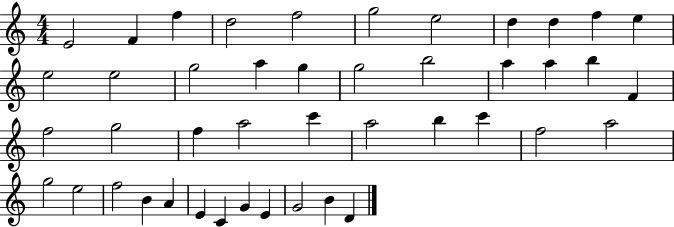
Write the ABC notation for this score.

X:1
T:
M:4/4
L:1/8
K:C
E4 F2 f2 | d4 f4 | g4 e4 | d2 d2 f2 e2 |
e4 e4 | g4 a2 g2 | g4 b4 | a2 a2 b2 F2 |
f4 g4 | f2 a4 c'2 | a4 b2 c'2 | f4 a4 |
g4 e4 | f4 B2 A2 | E2 C2 G2 E2 | G4 B2 D2 |]